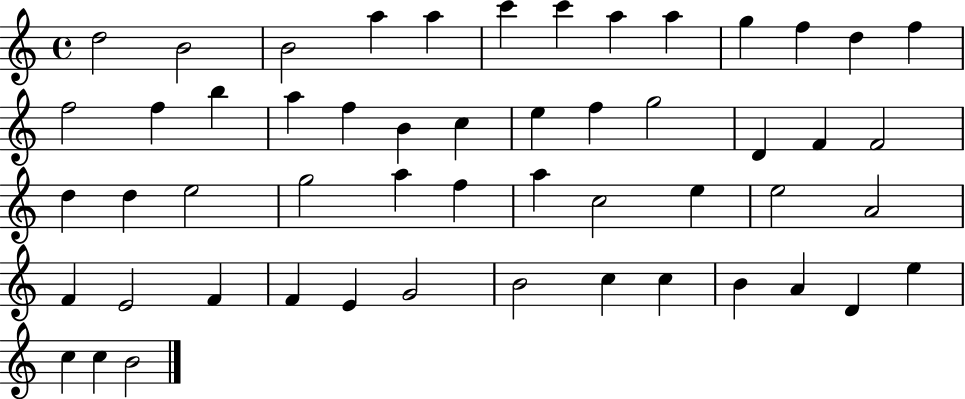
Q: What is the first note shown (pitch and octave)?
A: D5